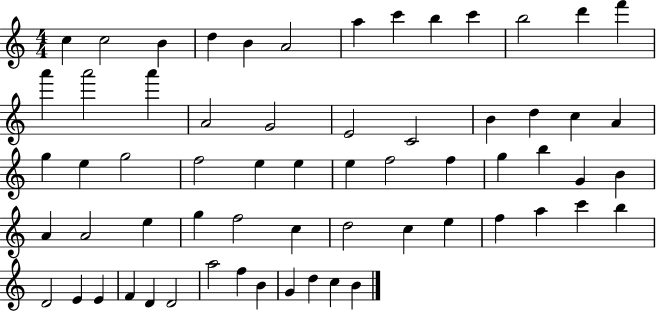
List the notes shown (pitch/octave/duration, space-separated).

C5/q C5/h B4/q D5/q B4/q A4/h A5/q C6/q B5/q C6/q B5/h D6/q F6/q A6/q A6/h A6/q A4/h G4/h E4/h C4/h B4/q D5/q C5/q A4/q G5/q E5/q G5/h F5/h E5/q E5/q E5/q F5/h F5/q G5/q B5/q G4/q B4/q A4/q A4/h E5/q G5/q F5/h C5/q D5/h C5/q E5/q F5/q A5/q C6/q B5/q D4/h E4/q E4/q F4/q D4/q D4/h A5/h F5/q B4/q G4/q D5/q C5/q B4/q